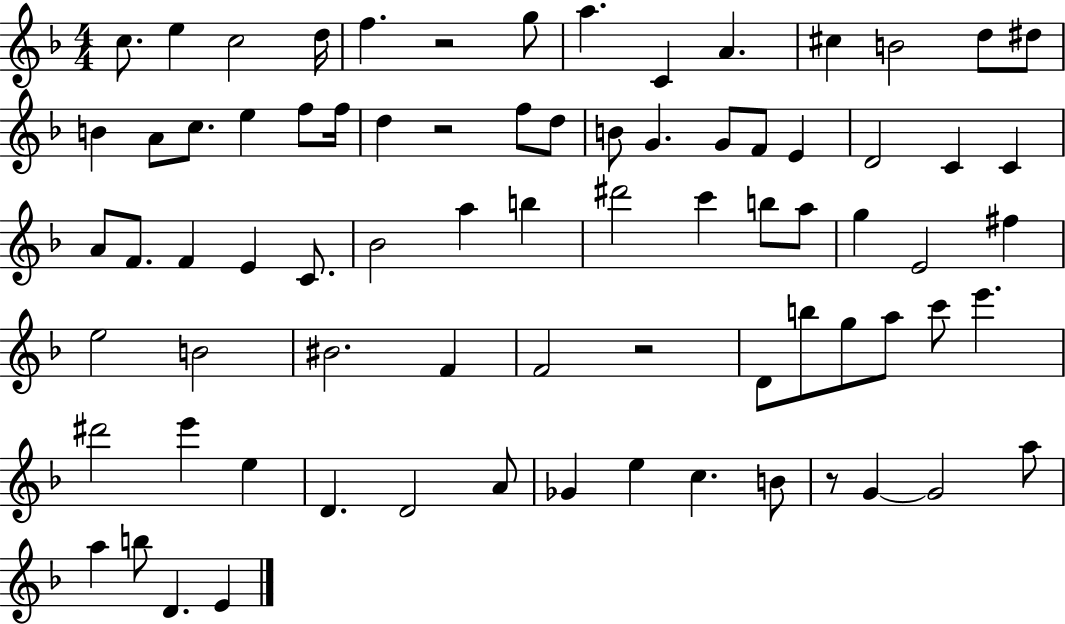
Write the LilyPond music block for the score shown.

{
  \clef treble
  \numericTimeSignature
  \time 4/4
  \key f \major
  c''8. e''4 c''2 d''16 | f''4. r2 g''8 | a''4. c'4 a'4. | cis''4 b'2 d''8 dis''8 | \break b'4 a'8 c''8. e''4 f''8 f''16 | d''4 r2 f''8 d''8 | b'8 g'4. g'8 f'8 e'4 | d'2 c'4 c'4 | \break a'8 f'8. f'4 e'4 c'8. | bes'2 a''4 b''4 | dis'''2 c'''4 b''8 a''8 | g''4 e'2 fis''4 | \break e''2 b'2 | bis'2. f'4 | f'2 r2 | d'8 b''8 g''8 a''8 c'''8 e'''4. | \break dis'''2 e'''4 e''4 | d'4. d'2 a'8 | ges'4 e''4 c''4. b'8 | r8 g'4~ g'2 a''8 | \break a''4 b''8 d'4. e'4 | \bar "|."
}